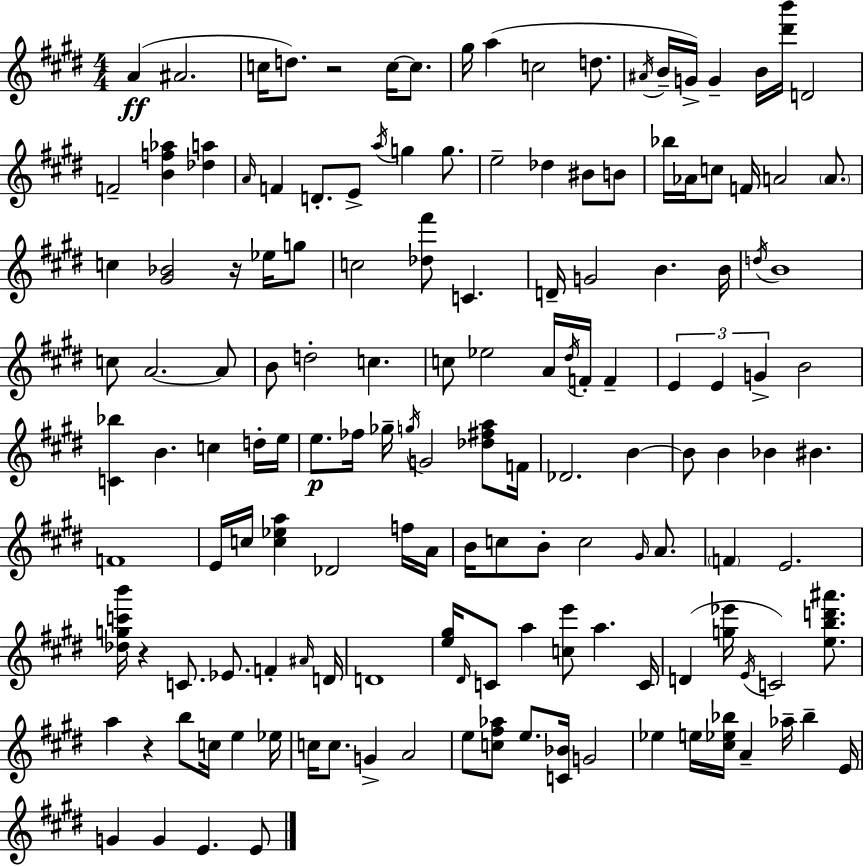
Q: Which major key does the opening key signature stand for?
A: E major